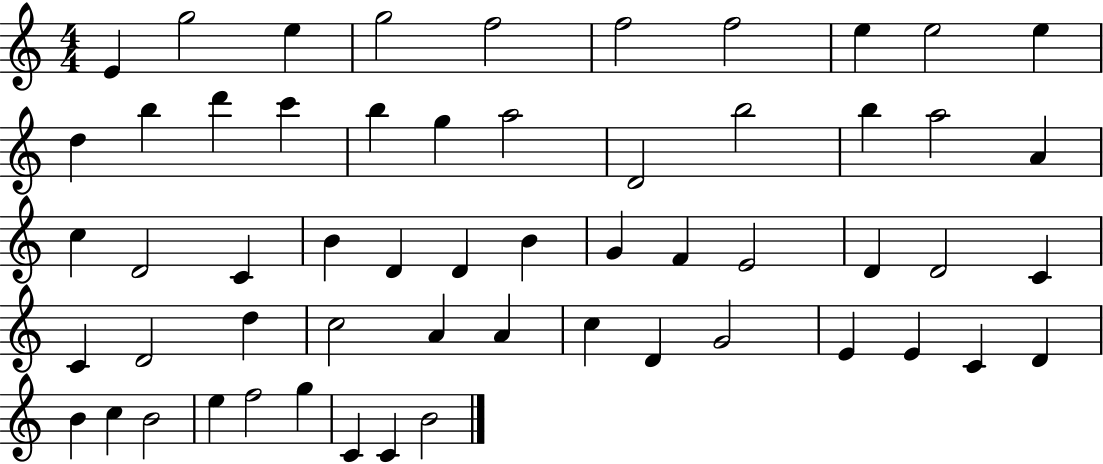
X:1
T:
M:4/4
L:1/8
K:C
E2 g4 e2 | g4 f4 | f4 f4 | e2 e4 e2 |
d2 b2 d'2 c'2 | b2 g2 a4 | D4 b4 | b2 a4 A2 |
c2 D4 C2 | B2 D2 D2 B2 | G2 F2 E4 | D2 D4 C2 |
C2 D4 d2 | c4 A2 A2 | c2 D2 G4 | E2 E2 C2 D2 |
B2 c2 B4 | e2 f4 g2 | C2 C2 B4 |]